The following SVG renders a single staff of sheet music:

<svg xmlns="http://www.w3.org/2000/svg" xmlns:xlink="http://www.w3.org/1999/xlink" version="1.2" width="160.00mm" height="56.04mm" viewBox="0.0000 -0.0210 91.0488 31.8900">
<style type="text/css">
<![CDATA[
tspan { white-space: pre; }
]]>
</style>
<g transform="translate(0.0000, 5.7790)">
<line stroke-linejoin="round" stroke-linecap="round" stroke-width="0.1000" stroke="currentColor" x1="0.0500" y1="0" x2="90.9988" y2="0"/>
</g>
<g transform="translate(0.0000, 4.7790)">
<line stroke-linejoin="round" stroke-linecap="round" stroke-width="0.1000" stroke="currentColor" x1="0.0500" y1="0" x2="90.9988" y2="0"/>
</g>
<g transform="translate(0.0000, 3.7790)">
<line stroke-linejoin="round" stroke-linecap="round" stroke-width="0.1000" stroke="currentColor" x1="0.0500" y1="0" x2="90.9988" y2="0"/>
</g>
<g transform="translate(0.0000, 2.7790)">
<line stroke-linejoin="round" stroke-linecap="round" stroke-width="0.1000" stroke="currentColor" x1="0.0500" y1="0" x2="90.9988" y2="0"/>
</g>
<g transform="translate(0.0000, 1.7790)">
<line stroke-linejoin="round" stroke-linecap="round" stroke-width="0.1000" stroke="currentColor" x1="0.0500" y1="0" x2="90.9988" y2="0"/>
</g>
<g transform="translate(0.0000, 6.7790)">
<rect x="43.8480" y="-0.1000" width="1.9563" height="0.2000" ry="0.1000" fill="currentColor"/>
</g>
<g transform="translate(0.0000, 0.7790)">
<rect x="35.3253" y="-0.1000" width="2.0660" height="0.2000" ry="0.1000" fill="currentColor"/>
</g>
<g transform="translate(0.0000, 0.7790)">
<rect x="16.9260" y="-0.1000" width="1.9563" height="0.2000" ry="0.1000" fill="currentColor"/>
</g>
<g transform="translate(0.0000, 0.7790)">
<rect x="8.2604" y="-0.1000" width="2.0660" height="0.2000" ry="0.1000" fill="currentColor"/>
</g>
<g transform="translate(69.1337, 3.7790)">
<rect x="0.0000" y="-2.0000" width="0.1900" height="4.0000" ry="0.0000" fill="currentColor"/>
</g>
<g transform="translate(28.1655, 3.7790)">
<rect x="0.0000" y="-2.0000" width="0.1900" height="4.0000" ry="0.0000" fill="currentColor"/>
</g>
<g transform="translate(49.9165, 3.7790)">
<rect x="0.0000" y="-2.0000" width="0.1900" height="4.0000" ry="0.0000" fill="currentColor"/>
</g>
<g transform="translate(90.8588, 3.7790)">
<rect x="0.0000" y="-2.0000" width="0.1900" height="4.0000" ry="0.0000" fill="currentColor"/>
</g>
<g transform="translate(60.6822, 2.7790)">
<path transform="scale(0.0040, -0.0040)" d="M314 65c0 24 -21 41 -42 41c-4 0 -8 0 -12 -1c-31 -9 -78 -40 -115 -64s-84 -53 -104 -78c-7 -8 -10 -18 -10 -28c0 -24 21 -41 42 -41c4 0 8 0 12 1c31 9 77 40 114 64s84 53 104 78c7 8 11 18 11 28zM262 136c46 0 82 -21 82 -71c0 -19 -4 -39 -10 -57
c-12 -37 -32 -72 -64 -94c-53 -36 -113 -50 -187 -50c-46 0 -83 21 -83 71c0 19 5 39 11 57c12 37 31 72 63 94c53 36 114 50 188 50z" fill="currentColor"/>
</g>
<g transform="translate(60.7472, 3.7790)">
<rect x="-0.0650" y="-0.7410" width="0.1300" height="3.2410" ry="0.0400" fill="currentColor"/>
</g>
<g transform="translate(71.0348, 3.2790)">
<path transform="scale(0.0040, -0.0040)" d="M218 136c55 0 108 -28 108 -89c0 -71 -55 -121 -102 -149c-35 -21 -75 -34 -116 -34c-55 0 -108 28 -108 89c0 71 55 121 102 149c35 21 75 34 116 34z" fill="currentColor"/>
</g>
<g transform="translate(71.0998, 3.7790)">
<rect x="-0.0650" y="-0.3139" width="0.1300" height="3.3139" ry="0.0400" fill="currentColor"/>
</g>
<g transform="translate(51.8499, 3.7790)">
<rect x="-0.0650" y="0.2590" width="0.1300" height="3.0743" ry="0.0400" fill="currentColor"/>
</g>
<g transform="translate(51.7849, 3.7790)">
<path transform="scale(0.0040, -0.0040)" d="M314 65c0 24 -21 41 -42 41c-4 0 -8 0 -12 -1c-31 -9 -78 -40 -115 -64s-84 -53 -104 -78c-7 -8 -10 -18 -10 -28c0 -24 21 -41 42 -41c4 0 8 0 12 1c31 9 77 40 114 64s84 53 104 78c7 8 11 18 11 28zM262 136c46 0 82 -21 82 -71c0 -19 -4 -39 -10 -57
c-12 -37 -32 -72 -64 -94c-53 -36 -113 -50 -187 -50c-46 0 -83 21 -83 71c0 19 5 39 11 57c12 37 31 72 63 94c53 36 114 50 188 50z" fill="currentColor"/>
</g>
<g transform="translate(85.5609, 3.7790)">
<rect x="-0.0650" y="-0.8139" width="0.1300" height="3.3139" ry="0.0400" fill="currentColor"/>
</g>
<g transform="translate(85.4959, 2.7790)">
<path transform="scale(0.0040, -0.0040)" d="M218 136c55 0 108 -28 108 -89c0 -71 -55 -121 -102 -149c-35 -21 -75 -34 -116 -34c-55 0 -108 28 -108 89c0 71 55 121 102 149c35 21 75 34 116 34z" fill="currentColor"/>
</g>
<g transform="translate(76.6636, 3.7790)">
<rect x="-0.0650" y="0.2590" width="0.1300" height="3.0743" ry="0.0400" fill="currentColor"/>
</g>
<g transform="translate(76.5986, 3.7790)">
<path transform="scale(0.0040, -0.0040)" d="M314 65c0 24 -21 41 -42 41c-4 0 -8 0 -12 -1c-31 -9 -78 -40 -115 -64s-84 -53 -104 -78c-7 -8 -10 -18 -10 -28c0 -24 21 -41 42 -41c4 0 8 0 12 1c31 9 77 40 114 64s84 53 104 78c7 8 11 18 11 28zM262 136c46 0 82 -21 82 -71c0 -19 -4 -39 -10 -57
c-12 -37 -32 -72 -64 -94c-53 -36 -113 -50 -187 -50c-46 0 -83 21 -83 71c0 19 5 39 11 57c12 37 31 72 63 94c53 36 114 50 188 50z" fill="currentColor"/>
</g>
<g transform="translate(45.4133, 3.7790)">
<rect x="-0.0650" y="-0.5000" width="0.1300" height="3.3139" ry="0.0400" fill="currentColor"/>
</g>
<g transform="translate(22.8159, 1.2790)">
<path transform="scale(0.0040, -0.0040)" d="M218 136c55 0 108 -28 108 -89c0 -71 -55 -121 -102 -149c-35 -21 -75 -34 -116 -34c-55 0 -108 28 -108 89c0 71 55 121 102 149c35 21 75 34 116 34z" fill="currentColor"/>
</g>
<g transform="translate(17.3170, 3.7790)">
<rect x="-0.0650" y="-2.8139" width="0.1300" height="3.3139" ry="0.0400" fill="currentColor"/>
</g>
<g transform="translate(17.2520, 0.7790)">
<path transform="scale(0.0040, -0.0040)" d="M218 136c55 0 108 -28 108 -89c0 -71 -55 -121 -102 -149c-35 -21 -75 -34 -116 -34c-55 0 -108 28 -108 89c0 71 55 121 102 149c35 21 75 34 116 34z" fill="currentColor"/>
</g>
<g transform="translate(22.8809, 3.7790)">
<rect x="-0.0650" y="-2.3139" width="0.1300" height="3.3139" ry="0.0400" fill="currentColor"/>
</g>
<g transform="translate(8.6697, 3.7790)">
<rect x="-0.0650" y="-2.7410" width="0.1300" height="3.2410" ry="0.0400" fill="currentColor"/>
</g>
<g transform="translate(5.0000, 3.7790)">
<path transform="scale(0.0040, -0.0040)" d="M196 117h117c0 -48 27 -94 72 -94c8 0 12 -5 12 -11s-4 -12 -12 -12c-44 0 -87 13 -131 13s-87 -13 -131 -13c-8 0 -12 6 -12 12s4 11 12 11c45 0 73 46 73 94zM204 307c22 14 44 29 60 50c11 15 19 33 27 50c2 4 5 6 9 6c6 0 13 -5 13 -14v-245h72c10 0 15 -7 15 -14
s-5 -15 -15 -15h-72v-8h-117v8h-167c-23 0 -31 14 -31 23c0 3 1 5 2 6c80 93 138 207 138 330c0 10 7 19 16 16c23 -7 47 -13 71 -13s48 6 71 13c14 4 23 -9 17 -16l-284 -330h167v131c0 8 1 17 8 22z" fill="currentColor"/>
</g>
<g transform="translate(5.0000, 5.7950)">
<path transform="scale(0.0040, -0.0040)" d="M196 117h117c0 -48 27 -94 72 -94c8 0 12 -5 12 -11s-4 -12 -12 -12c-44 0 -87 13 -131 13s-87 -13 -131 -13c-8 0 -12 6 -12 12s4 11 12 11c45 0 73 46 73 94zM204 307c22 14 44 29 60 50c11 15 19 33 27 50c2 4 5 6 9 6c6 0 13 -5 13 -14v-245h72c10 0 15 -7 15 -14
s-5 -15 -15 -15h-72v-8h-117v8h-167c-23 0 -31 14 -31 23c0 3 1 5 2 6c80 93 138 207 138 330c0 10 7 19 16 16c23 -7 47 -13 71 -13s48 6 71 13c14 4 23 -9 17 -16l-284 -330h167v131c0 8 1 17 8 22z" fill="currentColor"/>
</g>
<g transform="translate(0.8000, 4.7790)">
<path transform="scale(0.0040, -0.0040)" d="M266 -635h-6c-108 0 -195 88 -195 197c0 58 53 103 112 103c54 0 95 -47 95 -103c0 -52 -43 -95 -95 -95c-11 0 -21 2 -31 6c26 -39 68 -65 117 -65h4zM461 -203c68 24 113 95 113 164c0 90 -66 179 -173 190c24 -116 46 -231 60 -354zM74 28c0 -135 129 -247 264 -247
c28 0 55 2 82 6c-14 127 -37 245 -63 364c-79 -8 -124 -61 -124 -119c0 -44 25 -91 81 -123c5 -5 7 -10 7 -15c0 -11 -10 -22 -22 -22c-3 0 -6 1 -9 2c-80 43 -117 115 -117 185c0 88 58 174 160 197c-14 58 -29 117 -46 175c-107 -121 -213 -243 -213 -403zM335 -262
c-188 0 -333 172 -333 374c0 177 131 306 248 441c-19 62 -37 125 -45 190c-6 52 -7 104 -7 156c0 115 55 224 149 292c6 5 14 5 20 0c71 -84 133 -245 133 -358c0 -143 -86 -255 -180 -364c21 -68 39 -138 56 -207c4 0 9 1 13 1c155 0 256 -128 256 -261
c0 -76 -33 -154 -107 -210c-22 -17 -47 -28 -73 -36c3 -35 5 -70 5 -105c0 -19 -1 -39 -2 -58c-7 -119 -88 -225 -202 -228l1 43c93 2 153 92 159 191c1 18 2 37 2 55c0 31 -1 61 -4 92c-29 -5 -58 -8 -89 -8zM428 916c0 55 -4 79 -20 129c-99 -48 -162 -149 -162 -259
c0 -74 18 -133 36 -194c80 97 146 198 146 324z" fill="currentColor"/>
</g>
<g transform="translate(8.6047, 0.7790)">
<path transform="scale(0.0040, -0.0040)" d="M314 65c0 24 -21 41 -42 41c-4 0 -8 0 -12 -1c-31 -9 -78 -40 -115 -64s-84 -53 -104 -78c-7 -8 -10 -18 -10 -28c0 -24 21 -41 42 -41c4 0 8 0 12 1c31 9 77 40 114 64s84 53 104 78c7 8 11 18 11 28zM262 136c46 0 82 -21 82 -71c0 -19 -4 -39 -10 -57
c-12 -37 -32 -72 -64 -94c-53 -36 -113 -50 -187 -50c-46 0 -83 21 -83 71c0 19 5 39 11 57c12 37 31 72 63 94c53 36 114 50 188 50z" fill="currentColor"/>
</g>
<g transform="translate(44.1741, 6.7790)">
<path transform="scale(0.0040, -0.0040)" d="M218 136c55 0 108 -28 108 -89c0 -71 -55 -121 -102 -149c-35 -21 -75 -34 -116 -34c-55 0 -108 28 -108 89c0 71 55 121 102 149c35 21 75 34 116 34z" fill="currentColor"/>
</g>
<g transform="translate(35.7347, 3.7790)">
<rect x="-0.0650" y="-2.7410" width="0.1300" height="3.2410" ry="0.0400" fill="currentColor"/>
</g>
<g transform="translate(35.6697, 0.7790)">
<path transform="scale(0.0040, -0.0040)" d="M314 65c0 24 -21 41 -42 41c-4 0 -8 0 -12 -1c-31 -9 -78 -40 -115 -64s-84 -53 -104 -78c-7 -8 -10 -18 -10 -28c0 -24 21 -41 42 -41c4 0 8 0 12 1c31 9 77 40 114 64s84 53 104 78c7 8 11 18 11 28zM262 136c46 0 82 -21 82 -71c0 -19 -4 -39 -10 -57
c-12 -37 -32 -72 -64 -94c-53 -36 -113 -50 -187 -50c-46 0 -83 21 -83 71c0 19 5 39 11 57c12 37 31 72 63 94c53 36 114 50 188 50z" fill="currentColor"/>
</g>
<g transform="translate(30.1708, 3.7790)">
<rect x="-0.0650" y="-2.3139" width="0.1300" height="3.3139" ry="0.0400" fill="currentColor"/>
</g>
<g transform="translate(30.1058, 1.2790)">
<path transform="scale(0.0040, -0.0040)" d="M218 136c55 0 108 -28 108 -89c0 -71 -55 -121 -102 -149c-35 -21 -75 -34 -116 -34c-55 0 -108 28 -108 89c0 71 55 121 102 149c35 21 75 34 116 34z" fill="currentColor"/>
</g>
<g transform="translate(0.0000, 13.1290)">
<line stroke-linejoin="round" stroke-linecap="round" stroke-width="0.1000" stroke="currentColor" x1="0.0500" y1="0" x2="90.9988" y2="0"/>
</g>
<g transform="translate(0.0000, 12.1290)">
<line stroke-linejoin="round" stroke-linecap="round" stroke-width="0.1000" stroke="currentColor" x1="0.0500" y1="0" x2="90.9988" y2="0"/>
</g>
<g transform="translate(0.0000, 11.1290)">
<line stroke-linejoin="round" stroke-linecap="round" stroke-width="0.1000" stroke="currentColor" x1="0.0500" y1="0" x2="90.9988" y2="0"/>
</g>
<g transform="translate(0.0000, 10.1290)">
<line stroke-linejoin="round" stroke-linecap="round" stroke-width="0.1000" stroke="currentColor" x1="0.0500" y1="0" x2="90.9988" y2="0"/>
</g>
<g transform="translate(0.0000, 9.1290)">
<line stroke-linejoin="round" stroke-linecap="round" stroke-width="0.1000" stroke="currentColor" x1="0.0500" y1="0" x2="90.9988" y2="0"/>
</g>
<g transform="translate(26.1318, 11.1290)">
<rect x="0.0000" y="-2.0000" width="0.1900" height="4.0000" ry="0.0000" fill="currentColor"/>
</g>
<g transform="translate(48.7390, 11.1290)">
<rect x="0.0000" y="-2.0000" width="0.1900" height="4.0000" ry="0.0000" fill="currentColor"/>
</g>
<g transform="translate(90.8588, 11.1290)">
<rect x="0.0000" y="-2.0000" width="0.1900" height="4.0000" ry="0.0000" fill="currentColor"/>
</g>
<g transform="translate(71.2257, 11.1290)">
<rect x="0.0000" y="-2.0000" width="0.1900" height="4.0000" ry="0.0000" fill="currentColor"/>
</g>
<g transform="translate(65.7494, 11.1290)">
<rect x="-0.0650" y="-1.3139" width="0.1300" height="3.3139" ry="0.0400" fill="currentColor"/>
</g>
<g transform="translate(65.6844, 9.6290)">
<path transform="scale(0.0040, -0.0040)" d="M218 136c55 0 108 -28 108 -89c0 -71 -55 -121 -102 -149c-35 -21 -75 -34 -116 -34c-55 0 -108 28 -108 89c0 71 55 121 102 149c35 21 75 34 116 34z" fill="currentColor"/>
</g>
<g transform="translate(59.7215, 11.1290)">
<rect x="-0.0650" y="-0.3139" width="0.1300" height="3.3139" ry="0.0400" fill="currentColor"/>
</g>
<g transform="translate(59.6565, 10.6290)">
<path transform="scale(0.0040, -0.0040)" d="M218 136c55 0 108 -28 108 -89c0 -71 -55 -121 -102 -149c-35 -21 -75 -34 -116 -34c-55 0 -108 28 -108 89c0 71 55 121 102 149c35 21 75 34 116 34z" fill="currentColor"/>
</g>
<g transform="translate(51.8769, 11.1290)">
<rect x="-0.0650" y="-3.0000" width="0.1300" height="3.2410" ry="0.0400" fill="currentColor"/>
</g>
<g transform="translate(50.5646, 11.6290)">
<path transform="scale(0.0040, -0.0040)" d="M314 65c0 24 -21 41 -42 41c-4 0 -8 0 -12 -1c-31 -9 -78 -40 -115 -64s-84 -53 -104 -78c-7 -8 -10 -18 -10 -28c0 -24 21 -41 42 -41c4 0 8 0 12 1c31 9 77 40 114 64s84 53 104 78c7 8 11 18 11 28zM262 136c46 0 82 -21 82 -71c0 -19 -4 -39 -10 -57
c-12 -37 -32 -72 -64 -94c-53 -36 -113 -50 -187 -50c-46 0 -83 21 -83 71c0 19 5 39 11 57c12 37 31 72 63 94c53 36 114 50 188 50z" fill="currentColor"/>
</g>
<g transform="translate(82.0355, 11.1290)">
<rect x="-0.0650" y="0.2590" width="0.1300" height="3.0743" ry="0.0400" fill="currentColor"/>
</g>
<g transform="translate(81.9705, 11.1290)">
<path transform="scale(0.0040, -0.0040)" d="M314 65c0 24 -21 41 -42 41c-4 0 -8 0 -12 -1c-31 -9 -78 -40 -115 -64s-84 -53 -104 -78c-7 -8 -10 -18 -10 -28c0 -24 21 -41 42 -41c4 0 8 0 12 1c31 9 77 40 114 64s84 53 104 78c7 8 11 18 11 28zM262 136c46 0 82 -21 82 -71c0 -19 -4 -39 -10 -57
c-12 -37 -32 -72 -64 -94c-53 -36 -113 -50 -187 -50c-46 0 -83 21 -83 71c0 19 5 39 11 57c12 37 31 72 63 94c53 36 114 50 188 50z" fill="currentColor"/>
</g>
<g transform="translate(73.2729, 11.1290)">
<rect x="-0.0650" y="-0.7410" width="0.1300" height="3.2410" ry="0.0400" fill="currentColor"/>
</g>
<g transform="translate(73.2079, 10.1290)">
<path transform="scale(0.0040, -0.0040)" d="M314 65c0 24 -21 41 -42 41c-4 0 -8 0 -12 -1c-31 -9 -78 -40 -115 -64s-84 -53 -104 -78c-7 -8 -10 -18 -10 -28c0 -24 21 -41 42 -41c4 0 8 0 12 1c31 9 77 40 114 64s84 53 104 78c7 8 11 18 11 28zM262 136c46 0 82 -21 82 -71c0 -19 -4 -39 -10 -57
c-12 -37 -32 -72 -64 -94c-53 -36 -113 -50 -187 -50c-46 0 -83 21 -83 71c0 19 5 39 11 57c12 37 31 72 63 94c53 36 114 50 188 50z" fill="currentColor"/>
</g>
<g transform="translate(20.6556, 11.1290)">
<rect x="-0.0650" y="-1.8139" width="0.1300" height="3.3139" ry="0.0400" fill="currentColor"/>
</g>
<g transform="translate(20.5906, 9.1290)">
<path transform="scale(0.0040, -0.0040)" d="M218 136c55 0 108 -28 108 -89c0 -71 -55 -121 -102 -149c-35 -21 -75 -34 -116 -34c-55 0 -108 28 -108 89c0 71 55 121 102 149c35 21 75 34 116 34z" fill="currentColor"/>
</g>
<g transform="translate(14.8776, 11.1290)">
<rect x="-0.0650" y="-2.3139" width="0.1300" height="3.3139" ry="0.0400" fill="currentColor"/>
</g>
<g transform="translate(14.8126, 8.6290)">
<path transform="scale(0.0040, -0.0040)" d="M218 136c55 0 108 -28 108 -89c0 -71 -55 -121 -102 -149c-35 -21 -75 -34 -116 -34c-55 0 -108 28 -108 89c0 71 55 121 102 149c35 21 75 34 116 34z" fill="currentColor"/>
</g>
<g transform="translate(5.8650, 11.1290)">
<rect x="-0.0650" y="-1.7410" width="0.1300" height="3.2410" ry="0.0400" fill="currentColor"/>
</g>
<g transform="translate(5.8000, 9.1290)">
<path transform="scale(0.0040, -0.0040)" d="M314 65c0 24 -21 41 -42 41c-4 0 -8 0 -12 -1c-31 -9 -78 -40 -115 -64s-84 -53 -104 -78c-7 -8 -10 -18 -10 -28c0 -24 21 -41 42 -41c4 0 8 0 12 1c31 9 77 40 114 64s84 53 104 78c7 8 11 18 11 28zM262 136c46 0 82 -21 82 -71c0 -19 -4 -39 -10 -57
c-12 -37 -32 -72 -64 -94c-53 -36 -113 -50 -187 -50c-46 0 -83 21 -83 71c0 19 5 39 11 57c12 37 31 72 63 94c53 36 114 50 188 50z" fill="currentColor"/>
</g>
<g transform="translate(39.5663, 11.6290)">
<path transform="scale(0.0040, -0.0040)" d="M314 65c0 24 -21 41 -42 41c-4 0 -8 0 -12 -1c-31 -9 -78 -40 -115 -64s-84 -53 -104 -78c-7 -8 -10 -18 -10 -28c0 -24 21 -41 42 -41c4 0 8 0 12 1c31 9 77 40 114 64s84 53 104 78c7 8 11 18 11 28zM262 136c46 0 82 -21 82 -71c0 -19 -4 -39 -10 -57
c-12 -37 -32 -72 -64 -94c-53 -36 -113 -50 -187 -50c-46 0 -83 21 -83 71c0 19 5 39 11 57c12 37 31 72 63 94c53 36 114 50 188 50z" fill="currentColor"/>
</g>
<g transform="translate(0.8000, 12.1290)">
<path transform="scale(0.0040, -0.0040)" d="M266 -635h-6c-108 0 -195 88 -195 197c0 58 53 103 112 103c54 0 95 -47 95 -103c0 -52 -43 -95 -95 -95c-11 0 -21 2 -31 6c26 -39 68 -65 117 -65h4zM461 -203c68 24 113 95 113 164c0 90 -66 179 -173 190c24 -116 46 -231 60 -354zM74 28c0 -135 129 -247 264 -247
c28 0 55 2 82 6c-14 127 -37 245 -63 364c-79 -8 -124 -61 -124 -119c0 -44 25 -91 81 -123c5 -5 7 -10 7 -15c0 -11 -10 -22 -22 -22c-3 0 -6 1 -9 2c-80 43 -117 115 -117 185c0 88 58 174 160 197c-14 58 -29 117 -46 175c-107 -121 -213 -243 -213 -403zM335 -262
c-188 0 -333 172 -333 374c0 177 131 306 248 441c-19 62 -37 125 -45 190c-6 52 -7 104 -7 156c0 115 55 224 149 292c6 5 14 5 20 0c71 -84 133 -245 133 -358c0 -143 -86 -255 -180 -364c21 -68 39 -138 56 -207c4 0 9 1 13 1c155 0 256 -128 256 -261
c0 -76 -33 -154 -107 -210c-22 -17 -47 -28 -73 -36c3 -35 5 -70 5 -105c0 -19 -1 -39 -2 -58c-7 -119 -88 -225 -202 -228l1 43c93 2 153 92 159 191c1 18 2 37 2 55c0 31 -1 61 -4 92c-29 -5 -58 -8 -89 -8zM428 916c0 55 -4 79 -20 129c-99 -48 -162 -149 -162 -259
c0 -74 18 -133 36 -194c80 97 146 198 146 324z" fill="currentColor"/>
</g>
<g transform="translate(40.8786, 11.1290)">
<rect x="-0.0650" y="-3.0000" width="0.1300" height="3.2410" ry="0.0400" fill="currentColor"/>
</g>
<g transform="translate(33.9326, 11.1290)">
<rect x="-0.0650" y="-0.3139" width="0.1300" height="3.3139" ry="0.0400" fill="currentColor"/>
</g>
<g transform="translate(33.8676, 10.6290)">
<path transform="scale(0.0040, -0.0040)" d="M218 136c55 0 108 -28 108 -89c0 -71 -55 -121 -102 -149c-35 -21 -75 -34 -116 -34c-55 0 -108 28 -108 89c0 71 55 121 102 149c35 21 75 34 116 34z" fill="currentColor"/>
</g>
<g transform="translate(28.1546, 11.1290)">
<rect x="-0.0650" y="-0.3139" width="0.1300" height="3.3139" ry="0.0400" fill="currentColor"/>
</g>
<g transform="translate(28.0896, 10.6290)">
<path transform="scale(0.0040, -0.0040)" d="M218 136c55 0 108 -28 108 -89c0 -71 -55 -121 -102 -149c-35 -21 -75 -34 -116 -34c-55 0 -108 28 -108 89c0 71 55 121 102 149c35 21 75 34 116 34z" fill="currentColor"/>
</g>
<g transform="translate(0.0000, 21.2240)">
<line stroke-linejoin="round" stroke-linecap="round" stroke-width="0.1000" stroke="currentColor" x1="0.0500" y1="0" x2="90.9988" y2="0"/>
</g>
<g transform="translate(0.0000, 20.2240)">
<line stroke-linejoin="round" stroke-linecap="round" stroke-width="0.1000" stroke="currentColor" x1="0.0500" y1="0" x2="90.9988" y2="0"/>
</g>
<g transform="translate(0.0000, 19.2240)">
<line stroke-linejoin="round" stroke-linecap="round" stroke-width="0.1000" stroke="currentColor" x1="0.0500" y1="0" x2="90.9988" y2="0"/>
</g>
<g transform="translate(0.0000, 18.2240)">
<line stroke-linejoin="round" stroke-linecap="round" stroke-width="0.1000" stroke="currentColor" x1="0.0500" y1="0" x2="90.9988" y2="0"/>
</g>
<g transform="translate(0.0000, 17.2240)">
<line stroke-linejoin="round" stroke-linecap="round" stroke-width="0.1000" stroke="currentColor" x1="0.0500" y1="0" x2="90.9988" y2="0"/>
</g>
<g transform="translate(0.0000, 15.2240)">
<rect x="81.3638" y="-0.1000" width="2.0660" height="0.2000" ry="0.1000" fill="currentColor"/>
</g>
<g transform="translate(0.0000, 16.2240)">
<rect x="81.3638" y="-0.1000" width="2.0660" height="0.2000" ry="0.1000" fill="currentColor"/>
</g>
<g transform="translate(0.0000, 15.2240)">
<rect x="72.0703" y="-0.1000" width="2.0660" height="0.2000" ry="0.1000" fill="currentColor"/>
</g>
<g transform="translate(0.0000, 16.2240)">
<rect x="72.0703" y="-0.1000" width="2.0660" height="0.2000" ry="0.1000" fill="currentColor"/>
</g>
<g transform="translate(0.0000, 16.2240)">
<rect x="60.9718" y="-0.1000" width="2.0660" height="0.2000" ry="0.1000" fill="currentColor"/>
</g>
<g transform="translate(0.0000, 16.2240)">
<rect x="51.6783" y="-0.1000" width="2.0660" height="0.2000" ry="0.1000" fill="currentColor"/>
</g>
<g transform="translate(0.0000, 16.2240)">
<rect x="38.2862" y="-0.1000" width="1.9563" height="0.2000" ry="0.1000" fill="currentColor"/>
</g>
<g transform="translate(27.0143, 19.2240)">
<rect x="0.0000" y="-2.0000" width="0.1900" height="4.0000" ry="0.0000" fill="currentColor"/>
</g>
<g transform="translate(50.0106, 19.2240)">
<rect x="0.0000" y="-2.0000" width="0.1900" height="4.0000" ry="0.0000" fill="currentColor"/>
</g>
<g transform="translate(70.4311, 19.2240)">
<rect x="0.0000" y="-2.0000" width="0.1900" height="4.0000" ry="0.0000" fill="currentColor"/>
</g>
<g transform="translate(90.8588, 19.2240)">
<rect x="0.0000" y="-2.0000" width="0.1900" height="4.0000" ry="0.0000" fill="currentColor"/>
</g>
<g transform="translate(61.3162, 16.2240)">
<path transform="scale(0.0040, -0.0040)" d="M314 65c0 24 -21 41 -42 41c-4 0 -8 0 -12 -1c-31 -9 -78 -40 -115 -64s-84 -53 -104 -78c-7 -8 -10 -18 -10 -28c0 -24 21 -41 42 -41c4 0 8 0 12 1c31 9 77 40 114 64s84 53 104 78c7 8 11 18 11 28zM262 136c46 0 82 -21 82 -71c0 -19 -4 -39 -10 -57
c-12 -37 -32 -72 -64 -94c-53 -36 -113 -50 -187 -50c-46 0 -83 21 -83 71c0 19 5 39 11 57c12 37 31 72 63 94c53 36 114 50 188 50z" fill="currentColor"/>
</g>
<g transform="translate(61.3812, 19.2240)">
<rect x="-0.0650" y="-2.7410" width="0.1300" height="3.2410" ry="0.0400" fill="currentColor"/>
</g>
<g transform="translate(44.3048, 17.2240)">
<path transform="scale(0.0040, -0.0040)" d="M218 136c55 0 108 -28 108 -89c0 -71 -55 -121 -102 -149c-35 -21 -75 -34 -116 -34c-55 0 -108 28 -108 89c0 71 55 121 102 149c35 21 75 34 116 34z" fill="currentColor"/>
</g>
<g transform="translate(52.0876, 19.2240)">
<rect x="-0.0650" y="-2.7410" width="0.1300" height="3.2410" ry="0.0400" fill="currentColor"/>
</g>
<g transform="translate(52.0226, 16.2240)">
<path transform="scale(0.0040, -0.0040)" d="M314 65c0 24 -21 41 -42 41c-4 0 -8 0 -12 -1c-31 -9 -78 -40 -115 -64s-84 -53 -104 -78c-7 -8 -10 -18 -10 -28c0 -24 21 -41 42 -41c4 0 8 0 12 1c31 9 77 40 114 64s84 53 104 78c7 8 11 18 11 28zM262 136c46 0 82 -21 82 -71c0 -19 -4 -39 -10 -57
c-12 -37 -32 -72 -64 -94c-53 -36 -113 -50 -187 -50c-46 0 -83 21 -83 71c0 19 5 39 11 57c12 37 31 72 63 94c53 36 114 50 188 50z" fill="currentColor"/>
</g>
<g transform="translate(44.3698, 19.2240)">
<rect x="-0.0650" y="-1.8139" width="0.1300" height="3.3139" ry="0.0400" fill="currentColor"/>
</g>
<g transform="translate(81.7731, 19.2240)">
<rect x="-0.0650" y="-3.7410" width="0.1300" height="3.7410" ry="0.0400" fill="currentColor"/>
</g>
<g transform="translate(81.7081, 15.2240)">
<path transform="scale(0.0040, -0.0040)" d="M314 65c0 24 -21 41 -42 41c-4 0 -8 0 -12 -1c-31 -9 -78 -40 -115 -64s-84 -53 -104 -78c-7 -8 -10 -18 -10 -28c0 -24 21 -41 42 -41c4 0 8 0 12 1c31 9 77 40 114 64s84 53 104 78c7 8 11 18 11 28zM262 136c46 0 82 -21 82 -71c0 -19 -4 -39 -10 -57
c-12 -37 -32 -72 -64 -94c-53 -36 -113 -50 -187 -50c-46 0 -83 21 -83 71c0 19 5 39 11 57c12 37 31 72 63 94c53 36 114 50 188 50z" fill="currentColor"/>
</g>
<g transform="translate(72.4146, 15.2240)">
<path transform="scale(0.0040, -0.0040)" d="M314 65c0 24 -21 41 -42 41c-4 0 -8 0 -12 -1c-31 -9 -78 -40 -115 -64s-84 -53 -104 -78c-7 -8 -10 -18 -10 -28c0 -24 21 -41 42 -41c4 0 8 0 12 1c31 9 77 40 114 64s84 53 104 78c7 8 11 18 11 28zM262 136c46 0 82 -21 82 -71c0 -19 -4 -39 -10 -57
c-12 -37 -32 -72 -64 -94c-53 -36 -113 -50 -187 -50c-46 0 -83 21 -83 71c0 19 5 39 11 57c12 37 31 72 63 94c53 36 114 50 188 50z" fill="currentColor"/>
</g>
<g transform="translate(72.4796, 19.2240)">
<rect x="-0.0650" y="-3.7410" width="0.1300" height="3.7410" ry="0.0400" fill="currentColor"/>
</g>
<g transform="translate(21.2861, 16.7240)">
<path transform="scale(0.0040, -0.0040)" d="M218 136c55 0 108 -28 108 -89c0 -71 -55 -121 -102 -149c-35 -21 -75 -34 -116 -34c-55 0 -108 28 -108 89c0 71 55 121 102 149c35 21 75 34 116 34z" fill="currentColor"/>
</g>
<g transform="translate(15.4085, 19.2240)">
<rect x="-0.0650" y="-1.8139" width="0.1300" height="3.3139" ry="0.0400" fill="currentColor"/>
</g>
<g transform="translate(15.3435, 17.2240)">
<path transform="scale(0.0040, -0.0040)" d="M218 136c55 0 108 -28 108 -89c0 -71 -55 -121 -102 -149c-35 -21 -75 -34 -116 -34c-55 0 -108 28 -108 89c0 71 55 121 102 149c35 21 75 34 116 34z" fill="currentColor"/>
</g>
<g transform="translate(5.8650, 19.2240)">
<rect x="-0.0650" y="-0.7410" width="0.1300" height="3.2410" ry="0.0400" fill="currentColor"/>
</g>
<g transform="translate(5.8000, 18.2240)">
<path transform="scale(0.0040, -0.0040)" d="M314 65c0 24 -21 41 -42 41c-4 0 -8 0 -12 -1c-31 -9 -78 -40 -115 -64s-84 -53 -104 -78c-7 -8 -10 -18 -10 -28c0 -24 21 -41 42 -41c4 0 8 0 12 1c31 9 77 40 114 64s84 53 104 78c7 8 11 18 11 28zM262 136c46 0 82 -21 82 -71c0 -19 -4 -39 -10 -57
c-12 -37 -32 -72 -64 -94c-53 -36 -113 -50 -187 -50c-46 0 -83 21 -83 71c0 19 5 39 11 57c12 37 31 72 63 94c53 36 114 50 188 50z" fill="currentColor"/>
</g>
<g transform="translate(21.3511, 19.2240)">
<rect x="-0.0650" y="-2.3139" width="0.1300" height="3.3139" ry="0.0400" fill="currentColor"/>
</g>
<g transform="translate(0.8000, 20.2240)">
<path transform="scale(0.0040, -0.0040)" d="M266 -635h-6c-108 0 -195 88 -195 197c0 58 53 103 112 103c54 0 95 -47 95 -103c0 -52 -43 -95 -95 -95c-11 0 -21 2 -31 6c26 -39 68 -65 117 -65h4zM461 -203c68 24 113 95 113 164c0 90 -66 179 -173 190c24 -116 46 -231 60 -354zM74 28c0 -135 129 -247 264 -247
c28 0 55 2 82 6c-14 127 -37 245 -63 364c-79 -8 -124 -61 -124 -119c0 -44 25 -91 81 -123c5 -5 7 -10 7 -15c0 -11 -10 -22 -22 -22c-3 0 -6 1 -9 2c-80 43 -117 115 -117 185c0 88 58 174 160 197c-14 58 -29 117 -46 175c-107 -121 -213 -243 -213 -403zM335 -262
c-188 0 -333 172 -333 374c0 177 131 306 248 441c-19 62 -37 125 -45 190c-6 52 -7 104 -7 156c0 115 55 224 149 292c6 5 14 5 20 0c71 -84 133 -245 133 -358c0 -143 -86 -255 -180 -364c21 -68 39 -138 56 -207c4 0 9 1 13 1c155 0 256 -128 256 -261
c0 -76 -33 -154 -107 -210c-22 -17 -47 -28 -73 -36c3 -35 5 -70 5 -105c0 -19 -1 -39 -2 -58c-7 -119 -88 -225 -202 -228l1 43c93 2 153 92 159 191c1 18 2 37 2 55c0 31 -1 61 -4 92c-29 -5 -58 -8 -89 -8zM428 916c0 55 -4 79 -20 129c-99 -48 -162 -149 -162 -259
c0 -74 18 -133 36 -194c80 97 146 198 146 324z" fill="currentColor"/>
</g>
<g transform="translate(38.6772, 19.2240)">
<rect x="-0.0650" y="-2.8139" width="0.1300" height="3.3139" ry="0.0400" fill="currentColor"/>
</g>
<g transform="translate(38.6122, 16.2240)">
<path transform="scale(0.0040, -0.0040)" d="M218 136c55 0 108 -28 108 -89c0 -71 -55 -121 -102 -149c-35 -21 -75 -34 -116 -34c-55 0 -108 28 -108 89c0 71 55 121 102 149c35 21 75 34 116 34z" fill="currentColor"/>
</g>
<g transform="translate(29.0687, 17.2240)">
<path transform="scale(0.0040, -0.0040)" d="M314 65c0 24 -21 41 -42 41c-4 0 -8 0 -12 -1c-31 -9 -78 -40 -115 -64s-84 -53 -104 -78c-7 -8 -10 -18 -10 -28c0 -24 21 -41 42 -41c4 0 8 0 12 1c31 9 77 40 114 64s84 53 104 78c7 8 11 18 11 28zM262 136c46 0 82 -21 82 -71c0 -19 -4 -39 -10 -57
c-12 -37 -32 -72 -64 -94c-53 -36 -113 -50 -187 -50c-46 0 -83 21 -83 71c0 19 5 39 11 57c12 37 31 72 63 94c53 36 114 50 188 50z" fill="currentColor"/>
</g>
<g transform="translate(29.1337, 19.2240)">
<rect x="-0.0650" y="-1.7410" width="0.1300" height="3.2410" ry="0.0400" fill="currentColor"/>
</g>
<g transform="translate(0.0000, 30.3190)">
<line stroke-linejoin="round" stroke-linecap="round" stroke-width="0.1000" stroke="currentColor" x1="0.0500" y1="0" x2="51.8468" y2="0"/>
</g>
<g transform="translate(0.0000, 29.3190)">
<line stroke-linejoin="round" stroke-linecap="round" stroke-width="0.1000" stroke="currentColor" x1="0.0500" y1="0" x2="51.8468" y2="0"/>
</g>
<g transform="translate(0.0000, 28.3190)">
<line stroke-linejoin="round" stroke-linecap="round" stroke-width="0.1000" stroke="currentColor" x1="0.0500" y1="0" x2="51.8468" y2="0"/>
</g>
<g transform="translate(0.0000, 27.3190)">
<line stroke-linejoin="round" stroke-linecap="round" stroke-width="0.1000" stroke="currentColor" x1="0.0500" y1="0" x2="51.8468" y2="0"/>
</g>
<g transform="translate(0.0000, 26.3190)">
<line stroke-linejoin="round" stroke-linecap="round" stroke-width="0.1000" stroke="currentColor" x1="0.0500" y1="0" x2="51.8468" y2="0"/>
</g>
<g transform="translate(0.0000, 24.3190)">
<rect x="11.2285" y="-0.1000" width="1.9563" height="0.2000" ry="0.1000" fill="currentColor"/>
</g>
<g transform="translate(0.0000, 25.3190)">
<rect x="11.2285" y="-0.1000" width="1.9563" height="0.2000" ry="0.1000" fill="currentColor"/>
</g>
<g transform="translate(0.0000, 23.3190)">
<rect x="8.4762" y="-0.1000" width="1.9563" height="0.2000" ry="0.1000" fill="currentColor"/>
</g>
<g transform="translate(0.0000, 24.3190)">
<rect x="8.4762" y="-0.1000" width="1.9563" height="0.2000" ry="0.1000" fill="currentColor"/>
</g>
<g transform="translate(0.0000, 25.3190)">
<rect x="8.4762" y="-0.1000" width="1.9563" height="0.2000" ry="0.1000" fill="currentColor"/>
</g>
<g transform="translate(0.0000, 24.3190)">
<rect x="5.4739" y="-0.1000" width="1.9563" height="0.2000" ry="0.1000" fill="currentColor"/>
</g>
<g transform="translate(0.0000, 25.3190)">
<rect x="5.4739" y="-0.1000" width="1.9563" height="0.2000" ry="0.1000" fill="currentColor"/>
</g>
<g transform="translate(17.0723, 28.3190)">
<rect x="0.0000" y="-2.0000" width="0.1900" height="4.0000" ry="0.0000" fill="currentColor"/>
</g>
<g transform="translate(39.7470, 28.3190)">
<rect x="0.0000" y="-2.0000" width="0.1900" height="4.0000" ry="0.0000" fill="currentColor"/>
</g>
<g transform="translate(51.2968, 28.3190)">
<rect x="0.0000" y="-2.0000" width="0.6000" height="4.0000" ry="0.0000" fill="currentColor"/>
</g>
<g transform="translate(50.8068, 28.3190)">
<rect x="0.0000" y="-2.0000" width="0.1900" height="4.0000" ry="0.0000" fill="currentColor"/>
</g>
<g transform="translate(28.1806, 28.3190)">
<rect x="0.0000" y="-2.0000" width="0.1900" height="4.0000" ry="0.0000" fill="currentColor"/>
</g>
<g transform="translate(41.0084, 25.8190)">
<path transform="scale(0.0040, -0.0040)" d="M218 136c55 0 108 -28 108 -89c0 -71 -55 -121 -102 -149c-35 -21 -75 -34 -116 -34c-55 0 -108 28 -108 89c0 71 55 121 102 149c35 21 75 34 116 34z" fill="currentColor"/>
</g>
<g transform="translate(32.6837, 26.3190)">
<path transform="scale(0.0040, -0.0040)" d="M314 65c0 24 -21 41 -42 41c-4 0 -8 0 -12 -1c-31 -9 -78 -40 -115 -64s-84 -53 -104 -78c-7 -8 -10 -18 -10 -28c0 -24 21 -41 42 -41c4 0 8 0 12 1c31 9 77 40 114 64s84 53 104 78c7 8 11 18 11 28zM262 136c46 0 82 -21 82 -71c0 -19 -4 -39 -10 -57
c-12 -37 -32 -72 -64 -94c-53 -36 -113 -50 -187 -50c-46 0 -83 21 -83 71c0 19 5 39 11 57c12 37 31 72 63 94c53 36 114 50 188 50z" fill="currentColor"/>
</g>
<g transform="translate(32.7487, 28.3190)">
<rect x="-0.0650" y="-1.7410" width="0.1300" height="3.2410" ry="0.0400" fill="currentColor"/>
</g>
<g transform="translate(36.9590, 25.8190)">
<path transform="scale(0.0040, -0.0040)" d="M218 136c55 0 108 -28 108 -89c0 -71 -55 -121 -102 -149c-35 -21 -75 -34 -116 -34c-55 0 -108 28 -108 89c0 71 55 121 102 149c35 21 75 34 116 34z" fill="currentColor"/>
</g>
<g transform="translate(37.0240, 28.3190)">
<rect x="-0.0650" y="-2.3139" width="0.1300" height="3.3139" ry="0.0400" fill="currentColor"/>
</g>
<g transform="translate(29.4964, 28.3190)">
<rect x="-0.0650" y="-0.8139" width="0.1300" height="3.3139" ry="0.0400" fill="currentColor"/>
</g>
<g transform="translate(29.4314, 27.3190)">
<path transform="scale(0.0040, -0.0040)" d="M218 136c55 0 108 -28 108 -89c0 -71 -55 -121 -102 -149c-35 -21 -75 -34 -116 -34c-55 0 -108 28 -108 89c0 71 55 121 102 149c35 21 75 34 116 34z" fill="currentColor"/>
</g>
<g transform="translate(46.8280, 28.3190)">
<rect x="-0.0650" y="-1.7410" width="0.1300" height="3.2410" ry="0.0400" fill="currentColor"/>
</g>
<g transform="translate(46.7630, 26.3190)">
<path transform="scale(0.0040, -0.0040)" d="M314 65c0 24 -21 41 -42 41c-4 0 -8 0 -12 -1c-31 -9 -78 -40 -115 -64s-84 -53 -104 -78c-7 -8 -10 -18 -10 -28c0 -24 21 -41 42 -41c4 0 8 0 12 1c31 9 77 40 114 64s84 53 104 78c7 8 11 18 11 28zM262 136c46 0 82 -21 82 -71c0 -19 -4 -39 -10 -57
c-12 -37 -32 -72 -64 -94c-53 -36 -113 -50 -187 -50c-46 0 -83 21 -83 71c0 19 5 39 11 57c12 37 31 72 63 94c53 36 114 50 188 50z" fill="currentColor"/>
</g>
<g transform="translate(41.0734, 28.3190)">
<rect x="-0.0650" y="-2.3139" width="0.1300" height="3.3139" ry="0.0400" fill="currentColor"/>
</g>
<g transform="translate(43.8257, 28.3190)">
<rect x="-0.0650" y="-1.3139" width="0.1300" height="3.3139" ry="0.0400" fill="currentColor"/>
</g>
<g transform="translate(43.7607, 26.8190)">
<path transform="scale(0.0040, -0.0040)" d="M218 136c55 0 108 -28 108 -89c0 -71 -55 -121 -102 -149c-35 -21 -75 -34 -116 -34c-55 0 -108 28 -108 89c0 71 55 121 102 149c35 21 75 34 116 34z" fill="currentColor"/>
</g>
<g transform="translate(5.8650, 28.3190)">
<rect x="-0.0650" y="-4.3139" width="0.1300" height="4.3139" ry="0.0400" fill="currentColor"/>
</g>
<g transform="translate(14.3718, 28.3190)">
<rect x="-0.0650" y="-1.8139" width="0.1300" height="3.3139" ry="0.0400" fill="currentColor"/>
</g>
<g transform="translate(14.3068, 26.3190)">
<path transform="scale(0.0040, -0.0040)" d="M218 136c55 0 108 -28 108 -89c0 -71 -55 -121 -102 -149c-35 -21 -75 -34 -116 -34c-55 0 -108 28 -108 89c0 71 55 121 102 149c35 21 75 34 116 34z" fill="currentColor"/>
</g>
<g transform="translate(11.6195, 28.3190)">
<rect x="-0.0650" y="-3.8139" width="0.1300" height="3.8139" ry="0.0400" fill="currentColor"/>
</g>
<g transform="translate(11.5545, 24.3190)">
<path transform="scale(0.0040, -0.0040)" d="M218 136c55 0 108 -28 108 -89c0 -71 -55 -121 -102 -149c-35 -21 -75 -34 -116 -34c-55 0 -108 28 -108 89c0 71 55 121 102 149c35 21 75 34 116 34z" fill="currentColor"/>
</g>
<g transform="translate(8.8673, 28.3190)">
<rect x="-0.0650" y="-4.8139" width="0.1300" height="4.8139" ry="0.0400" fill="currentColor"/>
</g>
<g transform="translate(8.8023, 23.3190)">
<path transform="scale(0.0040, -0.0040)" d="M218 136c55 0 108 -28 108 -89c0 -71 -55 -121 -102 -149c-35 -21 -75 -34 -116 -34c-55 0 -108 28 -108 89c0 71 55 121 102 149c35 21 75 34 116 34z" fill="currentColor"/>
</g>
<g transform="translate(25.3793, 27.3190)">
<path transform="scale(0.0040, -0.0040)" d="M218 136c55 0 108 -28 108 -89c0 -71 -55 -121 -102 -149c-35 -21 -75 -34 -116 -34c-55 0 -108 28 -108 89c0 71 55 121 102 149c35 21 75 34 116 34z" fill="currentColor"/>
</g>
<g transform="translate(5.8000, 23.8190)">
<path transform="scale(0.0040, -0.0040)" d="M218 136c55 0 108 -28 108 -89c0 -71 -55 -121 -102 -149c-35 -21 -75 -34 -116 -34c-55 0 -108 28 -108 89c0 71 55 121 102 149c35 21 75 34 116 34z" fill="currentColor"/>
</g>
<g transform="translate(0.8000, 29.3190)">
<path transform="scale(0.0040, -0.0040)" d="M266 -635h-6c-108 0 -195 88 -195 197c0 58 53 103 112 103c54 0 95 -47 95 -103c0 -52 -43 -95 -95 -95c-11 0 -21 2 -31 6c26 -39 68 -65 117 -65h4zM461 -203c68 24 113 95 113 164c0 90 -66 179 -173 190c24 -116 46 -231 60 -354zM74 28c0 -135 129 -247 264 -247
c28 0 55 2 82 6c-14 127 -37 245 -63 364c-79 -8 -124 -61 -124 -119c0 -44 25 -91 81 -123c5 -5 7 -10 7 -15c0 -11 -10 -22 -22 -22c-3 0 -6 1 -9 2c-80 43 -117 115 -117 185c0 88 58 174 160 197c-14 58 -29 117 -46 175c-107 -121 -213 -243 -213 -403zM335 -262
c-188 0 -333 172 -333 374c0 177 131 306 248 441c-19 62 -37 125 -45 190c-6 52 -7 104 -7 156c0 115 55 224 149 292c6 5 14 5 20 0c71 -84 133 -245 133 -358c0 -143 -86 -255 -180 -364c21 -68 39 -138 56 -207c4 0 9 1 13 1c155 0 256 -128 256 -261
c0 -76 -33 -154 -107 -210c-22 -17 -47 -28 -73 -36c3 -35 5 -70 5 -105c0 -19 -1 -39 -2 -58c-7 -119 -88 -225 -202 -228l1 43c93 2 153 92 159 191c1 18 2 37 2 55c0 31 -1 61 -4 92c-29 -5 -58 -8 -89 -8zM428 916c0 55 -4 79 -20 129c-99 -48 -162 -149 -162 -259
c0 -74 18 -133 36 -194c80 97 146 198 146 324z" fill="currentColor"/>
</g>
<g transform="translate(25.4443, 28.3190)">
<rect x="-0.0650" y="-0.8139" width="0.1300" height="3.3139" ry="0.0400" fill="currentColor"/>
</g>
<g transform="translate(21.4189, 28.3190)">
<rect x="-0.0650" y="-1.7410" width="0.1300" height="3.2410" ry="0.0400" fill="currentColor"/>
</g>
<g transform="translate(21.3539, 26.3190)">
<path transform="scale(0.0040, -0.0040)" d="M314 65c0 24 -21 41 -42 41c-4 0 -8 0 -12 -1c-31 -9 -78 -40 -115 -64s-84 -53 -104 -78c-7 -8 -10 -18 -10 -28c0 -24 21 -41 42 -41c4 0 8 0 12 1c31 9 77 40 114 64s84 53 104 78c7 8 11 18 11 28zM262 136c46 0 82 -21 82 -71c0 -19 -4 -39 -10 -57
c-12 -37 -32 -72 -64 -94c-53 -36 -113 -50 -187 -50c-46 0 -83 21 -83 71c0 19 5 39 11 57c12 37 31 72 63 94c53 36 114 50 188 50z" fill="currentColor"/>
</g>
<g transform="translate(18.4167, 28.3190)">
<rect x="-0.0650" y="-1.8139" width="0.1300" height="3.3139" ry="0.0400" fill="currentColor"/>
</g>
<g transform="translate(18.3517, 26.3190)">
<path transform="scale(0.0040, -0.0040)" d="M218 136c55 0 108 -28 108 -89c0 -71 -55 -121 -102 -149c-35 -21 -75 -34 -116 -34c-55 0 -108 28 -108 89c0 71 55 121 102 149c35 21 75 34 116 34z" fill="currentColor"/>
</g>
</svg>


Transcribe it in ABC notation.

X:1
T:
M:4/4
L:1/8
K:C
a4 a2 g2 | g2 a4 C2 | B4 d4 | c2 B4 d2 |
f4 g2 f2 | c2 c2 A4 | A4 c2 e2 | d4 B4 |
d4 f2 g2 | f4 a2 f2 | a4 a4 | c'4 c'4 |
d'2 e'2 c'2 f2 | f2 f4 d2 | d2 f4 g2 | g2 e2 f4 |]